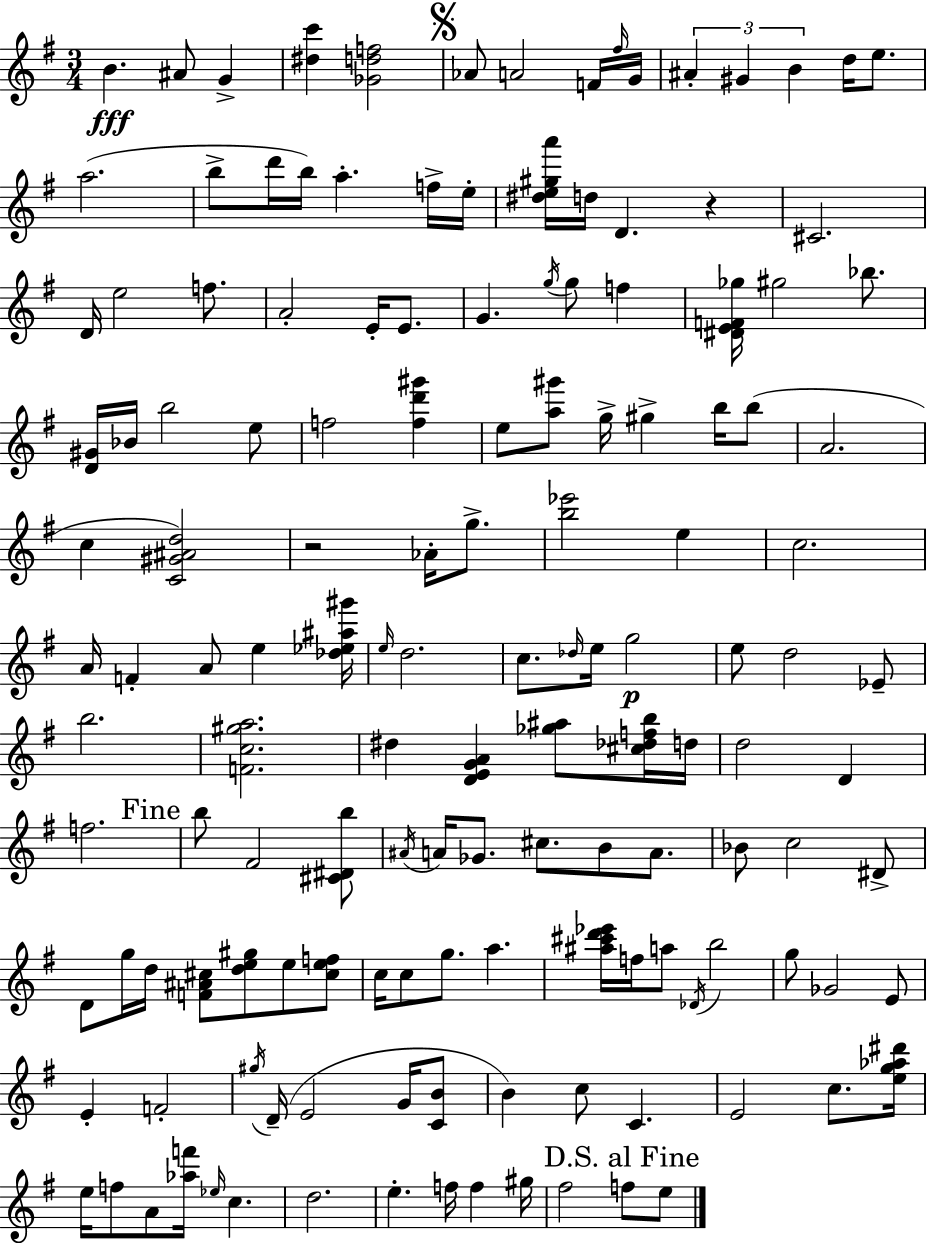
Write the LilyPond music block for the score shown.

{
  \clef treble
  \numericTimeSignature
  \time 3/4
  \key g \major
  b'4.\fff ais'8 g'4-> | <dis'' c'''>4 <ges' d'' f''>2 | \mark \markup { \musicglyph "scripts.segno" } aes'8 a'2 f'16 \grace { fis''16 } g'16 | \tuplet 3/2 { ais'4-. gis'4 b'4 } d''16 e''8. | \break a''2.( | b''8-> d'''16 b''16) a''4.-. f''16-> e''16-. | <dis'' e'' gis'' a'''>16 d''16 d'4. r4 | cis'2. | \break d'16 e''2 f''8. | a'2-. e'16-. e'8. | g'4. \acciaccatura { g''16 } g''8 f''4 | <dis' e' f' ges''>16 gis''2 bes''8. | \break <d' gis'>16 bes'16 b''2 e''8 | f''2 <f'' d''' gis'''>4 | e''8 <a'' gis'''>8 g''16-> gis''4-> b''16 b''8( | a'2. | \break c''4 <c' gis' ais' d''>2) | r2 aes'16-. g''8.-> | <b'' ees'''>2 e''4 | c''2. | \break a'16 f'4-. a'8 e''4 <des'' ees'' ais'' gis'''>16 | \grace { e''16 } d''2. | c''8. \grace { des''16 } e''16 g''2\p | e''8 d''2 ees'8-- | \break b''2. | <f' c'' gis'' a''>2. | dis''4 <d' e' g' a'>4 <ges'' ais''>8 <cis'' des'' f'' b''>16 d''16 | d''2 d'4 | \break f''2. | \once \override Score.RehearsalMark.break-visibility = #begin-of-line-invisible \once \override Score.RehearsalMark.self-alignment-X = #RIGHT \mark "Fine" b''8 fis'2 <cis' dis' b''>8 | \acciaccatura { ais'16 } a'16 ges'8. cis''8. b'8 a'8. | bes'8 c''2 dis'8-> | \break d'8 g''16 d''16 <f' ais' cis''>8 <d'' e'' gis''>8 e''8 <cis'' e'' f''>8 | c''16 c''8 g''8. a''4. | <ais'' cis''' d''' ees'''>16 f''16 a''8 \acciaccatura { des'16 } b''2 | g''8 ges'2 e'8 | \break e'4-. f'2-. | \acciaccatura { gis''16 }( d'16-- e'2 g'16 <c' b'>8 | b'4) c''8 c'4. | e'2 c''8. <e'' g'' aes'' dis'''>16 | \break e''16 f''8 a'8 <aes'' f'''>16 \grace { ees''16 } c''4. | d''2. | e''4.-. f''16 f''4 gis''16 | fis''2 f''8 e''8 | \break \once \override Score.RehearsalMark.break-visibility = #begin-of-line-invisible \once \override Score.RehearsalMark.self-alignment-X = #RIGHT \mark "D.S. al Fine" \bar "|."
}